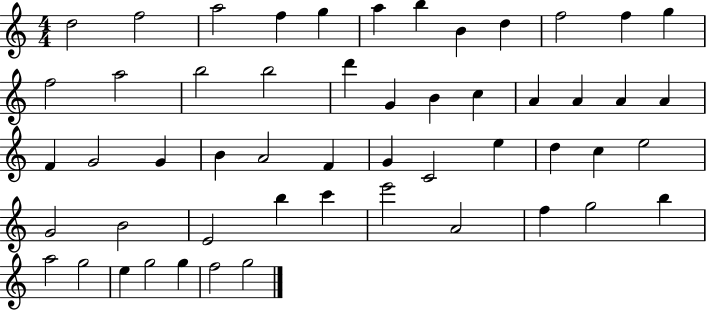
X:1
T:
M:4/4
L:1/8
K:C
d4 f4 | a4 f2 g2 | a2 b2 B2 d2 | f4 f2 g2 |
f4 a4 | b4 b4 | d'2 G2 B2 c2 | A2 A2 A2 A2 |
F2 G4 G2 | B2 A4 F2 | G2 C4 e2 | d2 c2 e4 |
G4 B4 | E4 b2 c'2 | e'4 A4 | f2 g4 b2 |
a4 g4 | e2 g4 g2 | f4 g4 |]